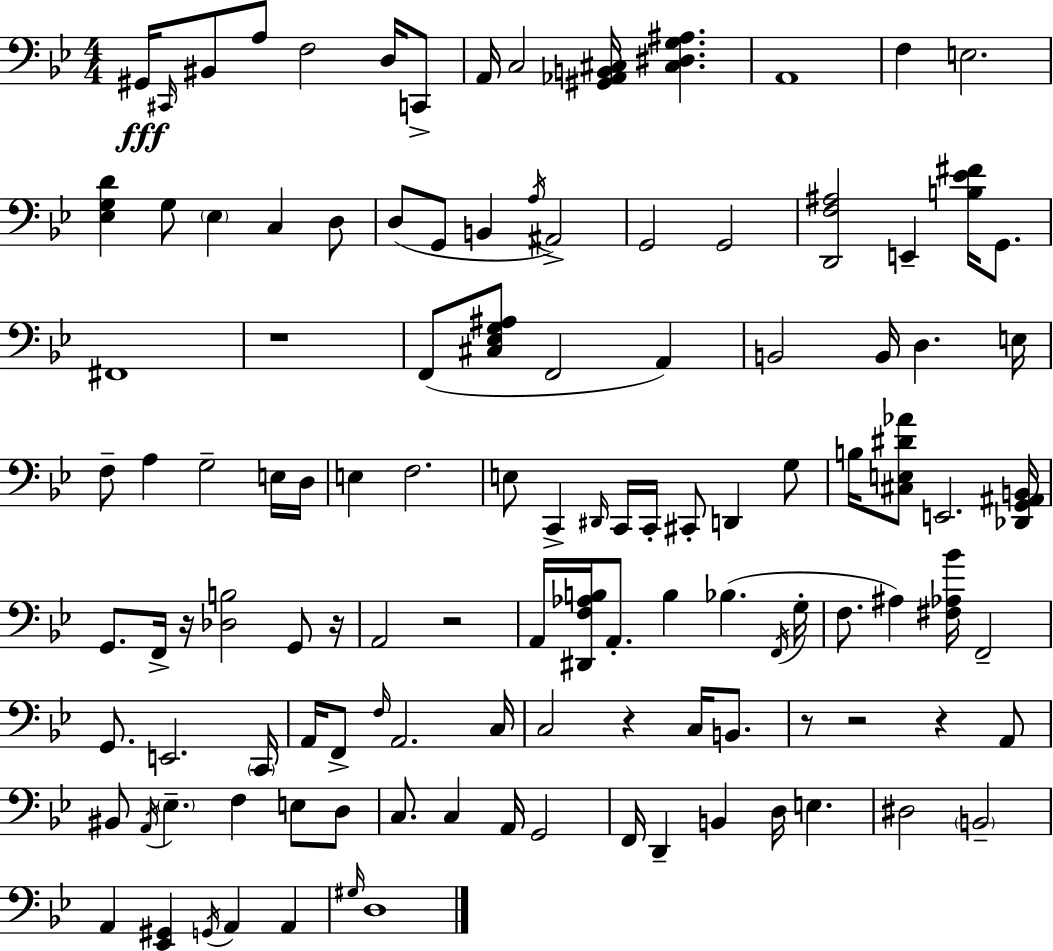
G#2/s {C#2/s} B#2/e A3/e F3/h D3/s C2/e A2/s C3/h [G#2,Ab2,B2,C#3]/s [C#3,D#3,G3,A#3]/q. A2/w F3/q E3/h. [Eb3,G3,D4]/q G3/e Eb3/q C3/q D3/e D3/e G2/e B2/q {A3/s} A#2/h G2/h G2/h [D2,F3,A#3]/h E2/q [B3,Eb4,F#4]/s G2/e. F#2/w R/w F2/e [C#3,Eb3,G3,A#3]/e F2/h A2/q B2/h B2/s D3/q. E3/s F3/e A3/q G3/h E3/s D3/s E3/q F3/h. E3/e C2/q {D#2/s} C2/s C2/s C#2/e D2/q G3/e B3/s [C#3,E3,D#4,Ab4]/e E2/h. [Db2,G2,A#2,B2]/s G2/e. F2/s R/s [Db3,B3]/h G2/e R/s A2/h R/h A2/s [D#2,F3,Ab3,B3]/s A2/e. B3/q Bb3/q. {F2/s} G3/s F3/e. A#3/q [F#3,Ab3,Bb4]/s F2/h G2/e. E2/h. C2/s A2/s F2/e {F3/s} A2/h. C3/s C3/h R/q C3/s B2/e. R/e R/h R/q A2/e B#2/e {A2/s} Eb3/q. F3/q E3/e D3/e C3/e. C3/q A2/s G2/h F2/s D2/q B2/q D3/s E3/q. D#3/h B2/h A2/q [Eb2,G#2]/q {G2/s} A2/q A2/q {G#3/s} D3/w